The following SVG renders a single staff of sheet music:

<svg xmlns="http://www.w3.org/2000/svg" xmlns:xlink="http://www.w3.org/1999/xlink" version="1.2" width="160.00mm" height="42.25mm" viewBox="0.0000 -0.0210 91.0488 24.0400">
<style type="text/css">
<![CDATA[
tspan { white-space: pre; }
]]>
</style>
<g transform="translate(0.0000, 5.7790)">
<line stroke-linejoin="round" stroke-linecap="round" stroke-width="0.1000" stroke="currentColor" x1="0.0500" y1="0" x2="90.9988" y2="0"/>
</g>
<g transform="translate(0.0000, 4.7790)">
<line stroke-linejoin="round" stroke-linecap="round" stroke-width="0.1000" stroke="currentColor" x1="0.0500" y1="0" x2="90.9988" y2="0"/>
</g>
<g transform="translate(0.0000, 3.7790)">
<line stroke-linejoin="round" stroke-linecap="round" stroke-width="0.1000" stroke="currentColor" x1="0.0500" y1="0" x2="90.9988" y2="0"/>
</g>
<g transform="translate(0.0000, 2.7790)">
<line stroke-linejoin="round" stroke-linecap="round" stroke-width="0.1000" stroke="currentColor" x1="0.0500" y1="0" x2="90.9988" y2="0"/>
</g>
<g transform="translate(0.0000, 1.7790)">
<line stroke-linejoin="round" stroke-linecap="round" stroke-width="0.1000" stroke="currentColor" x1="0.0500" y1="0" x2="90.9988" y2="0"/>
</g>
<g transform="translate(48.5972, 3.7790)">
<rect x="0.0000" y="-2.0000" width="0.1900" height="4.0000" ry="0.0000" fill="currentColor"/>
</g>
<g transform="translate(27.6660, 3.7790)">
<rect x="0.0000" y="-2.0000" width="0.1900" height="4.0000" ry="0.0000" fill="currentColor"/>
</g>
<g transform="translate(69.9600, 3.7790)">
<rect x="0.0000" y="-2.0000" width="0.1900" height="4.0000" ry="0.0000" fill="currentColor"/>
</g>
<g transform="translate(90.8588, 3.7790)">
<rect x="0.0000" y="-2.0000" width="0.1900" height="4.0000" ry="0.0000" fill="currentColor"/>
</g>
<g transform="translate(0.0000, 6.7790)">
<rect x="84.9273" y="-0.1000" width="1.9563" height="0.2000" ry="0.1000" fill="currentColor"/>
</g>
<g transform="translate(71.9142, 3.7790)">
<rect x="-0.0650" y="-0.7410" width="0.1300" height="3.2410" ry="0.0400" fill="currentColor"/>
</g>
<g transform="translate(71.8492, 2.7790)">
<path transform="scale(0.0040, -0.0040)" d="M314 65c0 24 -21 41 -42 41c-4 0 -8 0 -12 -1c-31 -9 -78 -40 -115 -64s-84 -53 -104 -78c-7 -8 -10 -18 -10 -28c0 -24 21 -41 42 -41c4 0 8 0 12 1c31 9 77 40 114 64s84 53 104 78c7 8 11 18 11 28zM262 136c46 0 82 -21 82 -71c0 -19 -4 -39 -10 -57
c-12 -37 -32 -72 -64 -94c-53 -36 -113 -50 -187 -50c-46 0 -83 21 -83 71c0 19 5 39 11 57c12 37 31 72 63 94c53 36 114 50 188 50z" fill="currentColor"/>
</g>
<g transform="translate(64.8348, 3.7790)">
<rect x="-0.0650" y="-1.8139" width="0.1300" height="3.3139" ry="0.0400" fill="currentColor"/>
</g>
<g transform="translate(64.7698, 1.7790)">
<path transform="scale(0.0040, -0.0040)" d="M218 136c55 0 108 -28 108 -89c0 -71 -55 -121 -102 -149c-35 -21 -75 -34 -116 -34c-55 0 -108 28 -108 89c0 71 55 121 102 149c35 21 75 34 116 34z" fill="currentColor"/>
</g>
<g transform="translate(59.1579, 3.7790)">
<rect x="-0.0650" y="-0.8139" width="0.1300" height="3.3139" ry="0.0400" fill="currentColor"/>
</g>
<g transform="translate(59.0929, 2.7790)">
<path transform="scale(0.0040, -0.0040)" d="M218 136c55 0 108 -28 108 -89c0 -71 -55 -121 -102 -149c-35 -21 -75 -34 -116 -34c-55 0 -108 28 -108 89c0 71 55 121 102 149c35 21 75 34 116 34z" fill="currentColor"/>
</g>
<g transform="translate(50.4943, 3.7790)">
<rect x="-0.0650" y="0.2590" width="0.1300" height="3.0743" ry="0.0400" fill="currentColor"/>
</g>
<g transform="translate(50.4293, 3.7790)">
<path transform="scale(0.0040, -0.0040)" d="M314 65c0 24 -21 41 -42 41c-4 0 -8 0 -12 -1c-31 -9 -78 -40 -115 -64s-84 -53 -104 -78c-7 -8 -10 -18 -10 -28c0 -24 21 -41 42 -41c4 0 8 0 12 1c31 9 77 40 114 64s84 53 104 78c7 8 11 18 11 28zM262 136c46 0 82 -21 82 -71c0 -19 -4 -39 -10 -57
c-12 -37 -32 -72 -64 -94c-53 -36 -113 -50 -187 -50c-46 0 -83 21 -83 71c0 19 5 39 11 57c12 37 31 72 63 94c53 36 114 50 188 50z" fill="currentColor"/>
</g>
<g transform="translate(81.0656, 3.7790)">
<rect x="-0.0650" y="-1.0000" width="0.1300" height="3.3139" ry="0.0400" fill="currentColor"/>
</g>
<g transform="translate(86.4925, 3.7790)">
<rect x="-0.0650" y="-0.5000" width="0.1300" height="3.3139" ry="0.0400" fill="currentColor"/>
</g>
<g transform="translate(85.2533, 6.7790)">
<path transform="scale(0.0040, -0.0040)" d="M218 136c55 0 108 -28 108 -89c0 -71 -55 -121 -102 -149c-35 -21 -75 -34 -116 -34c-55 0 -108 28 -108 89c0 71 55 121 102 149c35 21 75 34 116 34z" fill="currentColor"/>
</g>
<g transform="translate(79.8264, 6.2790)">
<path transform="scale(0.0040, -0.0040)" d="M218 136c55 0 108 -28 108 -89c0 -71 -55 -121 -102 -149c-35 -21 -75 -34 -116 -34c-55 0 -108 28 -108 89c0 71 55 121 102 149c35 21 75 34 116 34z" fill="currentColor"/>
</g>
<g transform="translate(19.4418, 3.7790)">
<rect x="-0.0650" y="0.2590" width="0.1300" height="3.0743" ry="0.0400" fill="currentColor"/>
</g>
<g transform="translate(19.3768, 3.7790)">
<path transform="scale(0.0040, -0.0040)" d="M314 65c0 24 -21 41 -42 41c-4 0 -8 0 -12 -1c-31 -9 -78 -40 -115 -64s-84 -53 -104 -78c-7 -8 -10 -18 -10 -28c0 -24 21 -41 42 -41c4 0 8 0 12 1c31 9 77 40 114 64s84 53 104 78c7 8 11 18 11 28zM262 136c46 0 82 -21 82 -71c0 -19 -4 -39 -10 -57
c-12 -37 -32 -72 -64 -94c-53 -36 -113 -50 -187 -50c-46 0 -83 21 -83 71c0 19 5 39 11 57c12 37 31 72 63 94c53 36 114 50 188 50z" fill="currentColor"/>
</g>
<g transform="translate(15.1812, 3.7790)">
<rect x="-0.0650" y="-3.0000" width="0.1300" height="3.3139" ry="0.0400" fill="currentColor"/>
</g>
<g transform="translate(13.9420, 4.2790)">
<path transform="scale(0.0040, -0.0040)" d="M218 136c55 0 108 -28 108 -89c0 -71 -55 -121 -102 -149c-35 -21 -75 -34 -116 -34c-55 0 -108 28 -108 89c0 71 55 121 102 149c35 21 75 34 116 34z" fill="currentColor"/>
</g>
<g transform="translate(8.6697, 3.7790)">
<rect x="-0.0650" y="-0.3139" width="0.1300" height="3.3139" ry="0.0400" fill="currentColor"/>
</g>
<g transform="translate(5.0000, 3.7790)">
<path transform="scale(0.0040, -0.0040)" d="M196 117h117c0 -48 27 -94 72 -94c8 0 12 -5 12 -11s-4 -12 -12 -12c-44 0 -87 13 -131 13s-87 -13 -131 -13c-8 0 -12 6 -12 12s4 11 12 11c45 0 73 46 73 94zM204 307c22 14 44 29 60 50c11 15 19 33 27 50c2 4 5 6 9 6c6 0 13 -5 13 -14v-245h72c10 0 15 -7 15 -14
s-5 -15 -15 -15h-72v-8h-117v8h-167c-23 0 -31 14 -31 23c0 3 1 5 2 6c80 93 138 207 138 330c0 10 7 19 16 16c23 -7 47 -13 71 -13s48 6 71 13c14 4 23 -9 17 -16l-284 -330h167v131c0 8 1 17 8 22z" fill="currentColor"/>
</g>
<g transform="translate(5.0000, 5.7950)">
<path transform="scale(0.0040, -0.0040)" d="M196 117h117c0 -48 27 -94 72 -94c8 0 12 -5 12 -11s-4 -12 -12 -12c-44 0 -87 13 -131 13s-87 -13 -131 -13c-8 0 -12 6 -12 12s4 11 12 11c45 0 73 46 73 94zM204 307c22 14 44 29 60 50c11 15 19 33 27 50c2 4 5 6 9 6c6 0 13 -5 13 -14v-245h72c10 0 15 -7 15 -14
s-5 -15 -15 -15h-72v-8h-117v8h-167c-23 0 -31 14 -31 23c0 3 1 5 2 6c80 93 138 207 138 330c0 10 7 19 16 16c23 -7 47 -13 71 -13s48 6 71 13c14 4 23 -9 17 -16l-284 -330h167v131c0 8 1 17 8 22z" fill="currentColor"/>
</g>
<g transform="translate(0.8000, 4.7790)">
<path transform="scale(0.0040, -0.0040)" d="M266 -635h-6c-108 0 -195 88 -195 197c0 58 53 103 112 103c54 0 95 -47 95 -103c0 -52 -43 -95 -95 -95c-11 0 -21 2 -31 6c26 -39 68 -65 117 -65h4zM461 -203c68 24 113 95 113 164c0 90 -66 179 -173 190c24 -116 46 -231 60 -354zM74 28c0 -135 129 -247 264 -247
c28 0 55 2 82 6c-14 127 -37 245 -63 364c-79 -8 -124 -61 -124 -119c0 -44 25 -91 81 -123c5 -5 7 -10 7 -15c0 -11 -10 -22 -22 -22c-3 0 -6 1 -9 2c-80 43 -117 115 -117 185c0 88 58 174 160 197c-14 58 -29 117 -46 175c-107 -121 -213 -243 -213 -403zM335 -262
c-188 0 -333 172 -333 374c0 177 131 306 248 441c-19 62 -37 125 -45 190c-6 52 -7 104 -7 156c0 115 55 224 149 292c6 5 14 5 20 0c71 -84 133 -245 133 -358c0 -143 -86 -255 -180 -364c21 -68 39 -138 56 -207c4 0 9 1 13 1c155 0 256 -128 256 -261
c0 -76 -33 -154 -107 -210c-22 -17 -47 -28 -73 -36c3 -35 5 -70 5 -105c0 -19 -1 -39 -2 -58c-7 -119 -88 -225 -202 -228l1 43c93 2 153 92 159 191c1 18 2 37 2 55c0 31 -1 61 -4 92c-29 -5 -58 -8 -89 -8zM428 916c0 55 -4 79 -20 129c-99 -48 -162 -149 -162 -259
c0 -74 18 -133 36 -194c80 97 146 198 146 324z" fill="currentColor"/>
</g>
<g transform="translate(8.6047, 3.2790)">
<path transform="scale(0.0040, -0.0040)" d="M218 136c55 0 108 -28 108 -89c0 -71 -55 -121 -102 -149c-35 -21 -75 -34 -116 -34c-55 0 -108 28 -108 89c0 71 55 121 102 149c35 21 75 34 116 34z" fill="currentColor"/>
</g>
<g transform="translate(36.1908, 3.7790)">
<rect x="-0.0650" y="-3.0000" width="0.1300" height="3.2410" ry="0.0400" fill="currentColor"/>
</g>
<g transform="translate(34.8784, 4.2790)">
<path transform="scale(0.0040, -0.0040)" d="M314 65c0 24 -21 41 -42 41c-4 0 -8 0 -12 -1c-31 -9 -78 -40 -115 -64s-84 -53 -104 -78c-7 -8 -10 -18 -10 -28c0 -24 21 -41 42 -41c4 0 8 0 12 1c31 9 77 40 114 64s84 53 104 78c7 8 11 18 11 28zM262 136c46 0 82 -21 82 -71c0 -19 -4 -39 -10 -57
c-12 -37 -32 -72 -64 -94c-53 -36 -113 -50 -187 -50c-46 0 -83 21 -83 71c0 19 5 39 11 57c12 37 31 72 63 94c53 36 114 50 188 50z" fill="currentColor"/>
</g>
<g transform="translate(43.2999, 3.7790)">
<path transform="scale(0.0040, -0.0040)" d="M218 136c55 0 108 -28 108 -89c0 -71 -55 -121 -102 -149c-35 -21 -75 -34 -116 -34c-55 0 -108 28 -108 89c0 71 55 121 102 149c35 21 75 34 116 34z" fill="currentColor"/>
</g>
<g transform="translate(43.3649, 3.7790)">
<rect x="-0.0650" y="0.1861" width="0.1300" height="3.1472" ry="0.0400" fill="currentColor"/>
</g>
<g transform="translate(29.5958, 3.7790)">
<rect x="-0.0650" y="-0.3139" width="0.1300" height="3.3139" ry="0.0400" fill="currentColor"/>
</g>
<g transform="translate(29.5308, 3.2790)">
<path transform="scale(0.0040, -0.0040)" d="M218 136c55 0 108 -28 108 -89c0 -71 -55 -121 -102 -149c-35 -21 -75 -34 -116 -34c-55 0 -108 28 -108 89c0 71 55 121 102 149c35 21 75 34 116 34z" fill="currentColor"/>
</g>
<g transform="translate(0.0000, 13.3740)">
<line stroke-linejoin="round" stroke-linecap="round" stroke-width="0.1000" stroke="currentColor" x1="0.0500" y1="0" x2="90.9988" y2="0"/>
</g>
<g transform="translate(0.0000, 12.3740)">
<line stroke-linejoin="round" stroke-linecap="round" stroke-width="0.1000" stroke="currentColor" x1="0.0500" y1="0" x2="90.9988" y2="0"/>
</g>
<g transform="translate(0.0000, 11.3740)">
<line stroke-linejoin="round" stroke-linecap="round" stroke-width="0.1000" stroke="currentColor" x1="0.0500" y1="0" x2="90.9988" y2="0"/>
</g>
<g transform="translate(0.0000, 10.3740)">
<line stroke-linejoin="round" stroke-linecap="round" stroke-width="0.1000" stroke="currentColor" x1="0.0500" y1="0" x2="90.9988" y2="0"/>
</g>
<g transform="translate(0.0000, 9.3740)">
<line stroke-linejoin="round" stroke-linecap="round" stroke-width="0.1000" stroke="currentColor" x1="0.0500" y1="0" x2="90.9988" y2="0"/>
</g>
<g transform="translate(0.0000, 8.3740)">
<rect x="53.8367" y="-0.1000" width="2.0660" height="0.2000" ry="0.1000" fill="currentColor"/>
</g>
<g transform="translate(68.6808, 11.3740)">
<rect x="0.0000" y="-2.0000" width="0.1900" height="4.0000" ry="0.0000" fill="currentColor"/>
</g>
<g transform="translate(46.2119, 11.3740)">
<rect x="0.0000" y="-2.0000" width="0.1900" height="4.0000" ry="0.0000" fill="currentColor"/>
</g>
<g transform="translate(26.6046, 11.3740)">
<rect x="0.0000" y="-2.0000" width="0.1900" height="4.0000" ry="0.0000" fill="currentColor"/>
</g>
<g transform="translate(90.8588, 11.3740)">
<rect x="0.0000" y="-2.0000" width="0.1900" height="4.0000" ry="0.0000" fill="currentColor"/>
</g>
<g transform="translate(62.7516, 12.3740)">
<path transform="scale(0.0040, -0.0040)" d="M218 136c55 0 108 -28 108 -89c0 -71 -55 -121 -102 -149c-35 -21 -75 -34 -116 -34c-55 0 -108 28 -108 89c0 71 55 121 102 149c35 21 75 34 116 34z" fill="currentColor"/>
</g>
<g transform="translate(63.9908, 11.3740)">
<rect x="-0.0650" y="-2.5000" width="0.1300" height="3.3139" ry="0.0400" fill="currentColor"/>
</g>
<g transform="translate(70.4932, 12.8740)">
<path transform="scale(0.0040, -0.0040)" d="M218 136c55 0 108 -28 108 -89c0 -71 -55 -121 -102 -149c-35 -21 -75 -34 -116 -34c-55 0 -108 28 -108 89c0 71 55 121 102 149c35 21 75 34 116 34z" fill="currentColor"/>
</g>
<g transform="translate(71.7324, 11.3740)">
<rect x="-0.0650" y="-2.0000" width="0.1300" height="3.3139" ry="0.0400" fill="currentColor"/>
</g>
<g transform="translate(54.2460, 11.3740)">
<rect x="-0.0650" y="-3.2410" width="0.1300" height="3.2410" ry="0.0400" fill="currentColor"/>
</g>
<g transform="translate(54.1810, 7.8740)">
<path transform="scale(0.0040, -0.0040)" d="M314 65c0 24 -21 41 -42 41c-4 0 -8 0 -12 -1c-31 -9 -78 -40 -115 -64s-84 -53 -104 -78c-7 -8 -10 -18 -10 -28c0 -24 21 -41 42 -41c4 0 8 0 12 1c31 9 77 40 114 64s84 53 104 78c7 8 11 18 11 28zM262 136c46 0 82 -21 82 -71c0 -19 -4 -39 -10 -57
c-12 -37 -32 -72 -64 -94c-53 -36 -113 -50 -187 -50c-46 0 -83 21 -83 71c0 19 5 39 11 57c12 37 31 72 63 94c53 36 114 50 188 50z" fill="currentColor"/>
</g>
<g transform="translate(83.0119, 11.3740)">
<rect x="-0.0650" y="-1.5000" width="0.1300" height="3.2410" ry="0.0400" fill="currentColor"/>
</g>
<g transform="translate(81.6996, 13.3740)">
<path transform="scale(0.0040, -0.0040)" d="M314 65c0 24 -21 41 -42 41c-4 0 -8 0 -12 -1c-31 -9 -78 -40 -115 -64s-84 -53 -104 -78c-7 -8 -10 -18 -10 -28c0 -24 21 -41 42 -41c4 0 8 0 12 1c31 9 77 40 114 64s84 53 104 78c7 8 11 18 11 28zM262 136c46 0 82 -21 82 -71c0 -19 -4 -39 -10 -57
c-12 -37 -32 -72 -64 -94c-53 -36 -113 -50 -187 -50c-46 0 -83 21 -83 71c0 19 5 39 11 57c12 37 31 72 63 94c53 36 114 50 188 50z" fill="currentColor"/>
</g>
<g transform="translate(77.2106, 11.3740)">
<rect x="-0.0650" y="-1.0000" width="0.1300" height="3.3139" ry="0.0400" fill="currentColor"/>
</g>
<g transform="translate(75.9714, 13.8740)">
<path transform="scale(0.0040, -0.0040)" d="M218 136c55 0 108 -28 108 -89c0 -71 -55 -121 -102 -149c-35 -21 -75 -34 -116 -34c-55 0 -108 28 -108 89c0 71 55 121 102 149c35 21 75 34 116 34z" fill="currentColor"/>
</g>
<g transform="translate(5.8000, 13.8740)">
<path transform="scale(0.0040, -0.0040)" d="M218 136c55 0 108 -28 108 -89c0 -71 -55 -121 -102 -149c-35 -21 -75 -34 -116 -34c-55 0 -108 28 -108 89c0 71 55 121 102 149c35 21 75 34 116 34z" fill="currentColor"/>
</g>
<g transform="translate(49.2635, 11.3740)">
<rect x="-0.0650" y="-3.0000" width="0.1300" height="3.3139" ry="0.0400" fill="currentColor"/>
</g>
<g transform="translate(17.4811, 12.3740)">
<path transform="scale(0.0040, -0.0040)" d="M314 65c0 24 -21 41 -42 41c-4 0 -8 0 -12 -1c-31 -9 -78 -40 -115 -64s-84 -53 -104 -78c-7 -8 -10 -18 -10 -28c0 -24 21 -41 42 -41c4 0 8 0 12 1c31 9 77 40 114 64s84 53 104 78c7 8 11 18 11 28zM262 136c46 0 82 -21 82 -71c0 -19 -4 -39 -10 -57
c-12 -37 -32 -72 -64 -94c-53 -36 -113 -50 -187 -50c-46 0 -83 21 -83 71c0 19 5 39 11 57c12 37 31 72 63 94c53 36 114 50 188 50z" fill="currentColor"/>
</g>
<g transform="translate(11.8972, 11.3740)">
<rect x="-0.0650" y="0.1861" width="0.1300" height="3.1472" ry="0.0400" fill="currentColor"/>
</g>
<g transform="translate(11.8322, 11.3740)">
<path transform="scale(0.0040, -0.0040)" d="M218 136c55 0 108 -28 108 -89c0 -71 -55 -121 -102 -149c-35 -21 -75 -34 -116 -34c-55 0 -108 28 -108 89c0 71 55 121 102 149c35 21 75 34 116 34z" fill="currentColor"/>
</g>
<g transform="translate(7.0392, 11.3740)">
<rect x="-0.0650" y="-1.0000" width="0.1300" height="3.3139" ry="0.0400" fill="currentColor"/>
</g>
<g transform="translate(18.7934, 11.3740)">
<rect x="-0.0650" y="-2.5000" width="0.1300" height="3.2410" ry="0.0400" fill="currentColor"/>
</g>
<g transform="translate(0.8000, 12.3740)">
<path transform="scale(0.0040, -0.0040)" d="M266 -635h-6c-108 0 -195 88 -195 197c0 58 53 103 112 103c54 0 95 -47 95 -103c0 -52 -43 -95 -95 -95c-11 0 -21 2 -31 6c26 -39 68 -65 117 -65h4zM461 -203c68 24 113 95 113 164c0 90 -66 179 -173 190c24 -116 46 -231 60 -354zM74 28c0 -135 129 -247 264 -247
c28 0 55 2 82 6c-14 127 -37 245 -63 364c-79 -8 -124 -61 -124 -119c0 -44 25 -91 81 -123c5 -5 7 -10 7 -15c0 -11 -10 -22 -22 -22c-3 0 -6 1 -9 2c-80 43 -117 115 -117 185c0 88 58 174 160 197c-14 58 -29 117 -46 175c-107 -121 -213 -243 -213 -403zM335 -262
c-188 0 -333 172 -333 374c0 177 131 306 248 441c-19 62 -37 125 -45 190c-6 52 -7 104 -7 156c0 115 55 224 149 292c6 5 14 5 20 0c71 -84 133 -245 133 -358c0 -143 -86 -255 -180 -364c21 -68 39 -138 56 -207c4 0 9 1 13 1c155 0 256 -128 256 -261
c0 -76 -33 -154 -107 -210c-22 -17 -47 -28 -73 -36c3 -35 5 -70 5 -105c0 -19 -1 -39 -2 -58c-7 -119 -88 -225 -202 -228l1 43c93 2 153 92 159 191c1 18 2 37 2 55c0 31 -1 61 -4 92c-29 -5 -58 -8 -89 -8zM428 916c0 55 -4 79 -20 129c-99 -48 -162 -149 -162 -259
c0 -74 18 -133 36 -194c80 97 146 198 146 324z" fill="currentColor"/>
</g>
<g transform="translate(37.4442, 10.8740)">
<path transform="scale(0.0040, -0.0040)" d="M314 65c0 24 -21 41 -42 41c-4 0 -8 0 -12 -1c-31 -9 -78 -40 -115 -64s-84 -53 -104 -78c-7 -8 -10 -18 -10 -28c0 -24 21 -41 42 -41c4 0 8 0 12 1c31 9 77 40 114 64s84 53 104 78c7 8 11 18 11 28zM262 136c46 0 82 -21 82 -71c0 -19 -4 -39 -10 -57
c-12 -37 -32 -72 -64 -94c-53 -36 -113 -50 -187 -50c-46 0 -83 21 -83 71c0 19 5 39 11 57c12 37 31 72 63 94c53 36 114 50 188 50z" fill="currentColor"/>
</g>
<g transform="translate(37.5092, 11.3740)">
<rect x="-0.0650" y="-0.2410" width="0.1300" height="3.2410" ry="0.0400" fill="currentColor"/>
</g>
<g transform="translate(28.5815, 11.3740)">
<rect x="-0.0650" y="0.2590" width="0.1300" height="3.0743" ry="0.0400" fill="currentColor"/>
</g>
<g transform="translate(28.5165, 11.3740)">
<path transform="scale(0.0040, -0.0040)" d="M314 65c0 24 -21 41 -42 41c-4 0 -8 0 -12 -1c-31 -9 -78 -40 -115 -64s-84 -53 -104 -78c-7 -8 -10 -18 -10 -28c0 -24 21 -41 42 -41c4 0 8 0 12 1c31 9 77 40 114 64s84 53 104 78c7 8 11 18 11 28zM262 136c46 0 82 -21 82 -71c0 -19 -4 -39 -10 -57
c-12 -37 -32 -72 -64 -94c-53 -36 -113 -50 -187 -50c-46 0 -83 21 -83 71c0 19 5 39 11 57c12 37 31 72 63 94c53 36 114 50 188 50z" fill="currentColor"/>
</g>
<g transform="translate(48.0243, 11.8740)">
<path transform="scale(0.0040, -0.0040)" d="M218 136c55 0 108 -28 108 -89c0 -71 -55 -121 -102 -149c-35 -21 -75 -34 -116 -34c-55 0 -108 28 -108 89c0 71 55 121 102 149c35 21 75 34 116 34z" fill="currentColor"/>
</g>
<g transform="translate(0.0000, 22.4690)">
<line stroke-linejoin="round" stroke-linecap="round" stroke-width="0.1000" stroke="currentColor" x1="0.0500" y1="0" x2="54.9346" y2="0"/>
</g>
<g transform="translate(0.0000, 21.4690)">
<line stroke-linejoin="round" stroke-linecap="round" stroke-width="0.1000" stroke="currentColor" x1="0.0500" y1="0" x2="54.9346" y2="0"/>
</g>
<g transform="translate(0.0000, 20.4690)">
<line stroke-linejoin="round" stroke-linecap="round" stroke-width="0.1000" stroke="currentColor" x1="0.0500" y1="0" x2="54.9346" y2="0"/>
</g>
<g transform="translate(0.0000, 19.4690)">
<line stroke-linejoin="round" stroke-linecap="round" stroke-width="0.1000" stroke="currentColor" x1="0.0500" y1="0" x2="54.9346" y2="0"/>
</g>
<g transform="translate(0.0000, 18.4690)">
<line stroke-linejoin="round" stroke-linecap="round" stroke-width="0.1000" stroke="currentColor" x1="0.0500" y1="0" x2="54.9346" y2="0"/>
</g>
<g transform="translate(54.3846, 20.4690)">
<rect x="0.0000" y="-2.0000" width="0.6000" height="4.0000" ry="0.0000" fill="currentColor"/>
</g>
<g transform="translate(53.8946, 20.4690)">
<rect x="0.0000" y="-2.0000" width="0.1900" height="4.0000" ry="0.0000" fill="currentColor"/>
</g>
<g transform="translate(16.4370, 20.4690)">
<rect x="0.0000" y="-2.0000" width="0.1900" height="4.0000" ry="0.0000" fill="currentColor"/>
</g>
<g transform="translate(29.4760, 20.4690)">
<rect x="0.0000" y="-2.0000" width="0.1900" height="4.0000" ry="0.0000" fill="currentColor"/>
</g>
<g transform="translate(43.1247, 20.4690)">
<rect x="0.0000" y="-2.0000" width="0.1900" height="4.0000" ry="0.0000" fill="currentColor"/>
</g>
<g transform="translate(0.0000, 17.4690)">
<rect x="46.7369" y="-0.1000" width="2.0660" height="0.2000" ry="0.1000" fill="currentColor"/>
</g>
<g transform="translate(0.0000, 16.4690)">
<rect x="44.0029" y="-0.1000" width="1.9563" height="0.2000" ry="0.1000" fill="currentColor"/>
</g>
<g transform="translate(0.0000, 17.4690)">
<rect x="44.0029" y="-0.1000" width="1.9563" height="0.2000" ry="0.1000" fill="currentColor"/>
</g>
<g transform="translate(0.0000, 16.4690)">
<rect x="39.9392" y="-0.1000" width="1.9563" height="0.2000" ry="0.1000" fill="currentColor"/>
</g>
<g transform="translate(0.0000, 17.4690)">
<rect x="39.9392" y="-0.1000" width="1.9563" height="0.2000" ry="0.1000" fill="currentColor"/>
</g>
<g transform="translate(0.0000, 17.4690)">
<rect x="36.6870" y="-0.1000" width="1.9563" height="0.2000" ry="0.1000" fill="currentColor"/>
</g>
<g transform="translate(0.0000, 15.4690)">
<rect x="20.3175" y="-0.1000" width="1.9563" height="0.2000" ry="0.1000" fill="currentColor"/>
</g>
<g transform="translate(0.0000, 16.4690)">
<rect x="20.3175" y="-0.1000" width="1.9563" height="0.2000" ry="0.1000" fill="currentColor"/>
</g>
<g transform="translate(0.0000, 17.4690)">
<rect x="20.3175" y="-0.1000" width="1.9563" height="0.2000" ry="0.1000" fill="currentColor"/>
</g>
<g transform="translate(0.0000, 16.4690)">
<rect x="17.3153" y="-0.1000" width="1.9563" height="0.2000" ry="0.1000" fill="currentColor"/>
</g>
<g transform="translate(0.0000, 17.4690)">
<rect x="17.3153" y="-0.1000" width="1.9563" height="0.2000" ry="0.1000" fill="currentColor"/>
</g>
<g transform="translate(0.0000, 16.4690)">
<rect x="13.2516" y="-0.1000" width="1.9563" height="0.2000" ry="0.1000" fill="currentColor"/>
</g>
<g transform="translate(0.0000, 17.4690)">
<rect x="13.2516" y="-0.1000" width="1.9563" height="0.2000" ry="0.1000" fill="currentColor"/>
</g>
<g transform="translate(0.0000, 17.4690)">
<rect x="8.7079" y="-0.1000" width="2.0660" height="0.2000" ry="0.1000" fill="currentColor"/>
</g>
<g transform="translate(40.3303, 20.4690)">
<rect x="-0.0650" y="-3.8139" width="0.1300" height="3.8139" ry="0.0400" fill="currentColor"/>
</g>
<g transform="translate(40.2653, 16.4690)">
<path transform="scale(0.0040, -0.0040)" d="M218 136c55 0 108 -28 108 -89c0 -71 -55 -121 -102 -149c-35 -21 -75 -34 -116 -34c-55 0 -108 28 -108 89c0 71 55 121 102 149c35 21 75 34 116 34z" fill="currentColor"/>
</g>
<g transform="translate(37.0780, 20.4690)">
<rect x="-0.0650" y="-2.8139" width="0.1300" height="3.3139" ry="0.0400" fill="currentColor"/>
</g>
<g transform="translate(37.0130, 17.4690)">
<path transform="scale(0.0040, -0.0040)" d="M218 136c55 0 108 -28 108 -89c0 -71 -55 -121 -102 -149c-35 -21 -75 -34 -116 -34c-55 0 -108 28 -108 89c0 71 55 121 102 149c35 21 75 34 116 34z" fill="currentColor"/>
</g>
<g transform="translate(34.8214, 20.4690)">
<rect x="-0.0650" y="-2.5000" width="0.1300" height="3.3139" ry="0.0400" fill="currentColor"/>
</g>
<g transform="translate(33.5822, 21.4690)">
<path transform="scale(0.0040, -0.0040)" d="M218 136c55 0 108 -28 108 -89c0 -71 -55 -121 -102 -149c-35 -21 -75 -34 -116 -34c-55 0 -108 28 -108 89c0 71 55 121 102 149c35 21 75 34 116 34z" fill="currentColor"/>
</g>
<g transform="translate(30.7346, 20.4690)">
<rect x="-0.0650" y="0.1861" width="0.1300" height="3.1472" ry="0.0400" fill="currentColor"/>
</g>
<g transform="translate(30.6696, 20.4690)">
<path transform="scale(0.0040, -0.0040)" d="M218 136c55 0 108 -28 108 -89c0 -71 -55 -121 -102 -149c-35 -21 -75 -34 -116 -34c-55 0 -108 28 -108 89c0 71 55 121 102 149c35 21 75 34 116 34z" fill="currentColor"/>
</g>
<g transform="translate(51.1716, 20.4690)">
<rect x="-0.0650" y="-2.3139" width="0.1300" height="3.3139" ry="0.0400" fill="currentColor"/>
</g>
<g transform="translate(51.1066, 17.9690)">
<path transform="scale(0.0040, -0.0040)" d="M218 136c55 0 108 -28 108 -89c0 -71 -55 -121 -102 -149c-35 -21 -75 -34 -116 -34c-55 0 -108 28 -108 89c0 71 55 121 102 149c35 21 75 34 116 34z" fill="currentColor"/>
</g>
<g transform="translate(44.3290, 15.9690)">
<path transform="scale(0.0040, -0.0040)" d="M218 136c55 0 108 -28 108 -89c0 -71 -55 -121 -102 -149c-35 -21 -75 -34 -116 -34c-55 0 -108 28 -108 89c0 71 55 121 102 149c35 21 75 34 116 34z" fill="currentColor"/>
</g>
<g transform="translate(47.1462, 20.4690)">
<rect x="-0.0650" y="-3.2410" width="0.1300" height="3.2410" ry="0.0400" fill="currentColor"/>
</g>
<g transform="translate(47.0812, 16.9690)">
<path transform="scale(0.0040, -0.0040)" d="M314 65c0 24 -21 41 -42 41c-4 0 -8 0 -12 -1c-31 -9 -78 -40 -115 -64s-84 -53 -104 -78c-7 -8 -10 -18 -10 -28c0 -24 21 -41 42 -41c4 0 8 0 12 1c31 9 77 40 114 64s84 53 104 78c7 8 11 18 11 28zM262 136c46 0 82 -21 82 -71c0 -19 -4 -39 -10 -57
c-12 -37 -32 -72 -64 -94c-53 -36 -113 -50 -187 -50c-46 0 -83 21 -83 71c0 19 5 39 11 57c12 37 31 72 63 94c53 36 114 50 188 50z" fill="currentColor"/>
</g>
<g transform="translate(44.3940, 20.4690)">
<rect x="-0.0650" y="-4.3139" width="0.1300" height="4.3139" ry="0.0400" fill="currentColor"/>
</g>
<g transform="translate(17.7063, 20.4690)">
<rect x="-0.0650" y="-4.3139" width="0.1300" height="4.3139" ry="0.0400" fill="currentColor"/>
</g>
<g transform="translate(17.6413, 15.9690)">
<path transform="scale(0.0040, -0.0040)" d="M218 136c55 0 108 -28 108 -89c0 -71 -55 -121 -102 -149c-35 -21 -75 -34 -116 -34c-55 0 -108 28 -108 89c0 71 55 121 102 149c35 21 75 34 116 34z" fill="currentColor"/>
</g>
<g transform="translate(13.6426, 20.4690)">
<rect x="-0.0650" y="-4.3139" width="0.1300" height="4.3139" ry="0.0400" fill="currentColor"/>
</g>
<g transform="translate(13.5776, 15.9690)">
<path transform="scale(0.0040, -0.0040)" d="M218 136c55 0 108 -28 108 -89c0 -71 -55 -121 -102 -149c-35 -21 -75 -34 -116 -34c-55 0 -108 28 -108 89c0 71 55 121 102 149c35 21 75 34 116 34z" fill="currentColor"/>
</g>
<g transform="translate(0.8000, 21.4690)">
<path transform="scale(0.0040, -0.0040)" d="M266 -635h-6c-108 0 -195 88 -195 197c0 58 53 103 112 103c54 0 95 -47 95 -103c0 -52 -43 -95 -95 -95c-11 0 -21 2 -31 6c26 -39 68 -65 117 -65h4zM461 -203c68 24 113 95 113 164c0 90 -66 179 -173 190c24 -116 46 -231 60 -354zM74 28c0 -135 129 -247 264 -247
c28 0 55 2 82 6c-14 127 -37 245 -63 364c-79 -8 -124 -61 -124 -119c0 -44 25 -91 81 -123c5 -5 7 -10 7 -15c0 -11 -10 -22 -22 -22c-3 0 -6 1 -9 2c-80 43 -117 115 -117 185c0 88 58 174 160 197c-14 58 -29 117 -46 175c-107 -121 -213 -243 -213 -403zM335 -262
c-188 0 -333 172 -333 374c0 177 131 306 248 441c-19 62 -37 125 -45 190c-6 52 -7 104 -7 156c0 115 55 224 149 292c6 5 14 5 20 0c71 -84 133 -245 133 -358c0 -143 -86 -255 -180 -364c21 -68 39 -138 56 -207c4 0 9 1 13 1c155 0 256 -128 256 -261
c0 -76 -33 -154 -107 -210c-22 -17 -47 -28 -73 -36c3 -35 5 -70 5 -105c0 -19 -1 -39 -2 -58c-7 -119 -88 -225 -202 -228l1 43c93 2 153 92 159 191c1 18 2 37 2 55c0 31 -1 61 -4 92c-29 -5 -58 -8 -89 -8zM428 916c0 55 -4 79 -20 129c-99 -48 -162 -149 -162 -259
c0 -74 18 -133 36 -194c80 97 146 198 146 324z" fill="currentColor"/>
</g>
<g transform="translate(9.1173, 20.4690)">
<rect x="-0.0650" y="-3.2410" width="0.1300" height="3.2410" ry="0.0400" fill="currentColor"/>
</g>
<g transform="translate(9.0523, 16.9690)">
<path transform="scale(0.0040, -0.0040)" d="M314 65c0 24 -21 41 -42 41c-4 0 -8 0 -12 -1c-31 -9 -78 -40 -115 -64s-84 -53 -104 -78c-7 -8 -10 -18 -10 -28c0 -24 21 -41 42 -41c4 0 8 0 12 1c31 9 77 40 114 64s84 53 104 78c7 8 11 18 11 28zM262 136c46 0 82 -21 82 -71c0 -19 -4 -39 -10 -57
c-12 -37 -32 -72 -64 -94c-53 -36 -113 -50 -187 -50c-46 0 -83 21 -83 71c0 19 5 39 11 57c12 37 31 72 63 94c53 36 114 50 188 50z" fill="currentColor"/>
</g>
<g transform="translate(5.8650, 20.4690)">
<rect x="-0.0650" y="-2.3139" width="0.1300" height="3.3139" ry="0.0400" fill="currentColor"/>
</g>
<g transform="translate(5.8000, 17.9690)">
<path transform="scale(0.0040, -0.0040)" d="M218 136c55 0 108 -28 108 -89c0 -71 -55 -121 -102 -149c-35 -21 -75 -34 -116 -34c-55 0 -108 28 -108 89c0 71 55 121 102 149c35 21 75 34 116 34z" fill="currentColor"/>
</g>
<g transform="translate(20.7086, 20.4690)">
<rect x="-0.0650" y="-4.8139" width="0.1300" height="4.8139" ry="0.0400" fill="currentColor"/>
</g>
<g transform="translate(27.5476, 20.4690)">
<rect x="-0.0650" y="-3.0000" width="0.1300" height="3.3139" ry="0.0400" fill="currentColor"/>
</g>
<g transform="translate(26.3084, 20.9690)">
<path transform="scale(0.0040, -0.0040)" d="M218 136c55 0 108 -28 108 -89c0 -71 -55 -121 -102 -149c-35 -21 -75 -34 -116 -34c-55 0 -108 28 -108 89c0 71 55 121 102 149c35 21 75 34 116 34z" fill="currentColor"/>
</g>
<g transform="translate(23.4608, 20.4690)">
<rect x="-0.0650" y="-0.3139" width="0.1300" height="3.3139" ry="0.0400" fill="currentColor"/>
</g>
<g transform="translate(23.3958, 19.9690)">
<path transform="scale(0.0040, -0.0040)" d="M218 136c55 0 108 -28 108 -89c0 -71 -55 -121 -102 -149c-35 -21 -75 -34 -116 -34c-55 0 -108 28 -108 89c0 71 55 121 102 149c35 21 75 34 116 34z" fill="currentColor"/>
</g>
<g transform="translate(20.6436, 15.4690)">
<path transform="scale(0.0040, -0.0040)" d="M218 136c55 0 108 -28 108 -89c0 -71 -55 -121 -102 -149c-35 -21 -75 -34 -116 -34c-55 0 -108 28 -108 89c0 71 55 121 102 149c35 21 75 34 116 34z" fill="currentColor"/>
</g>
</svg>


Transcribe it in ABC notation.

X:1
T:
M:4/4
L:1/8
K:C
c2 A2 B4 | c2 A4 B2 | B4 d2 f2 | d4 D2 C2 |
D2 B2 G4 | B4 c4 | A2 b4 G2 | F2 D2 E4 |
g2 b4 d'2 | d'2 e'2 c2 A2 | B2 G2 a2 c'2 | d'2 b4 g2 |]